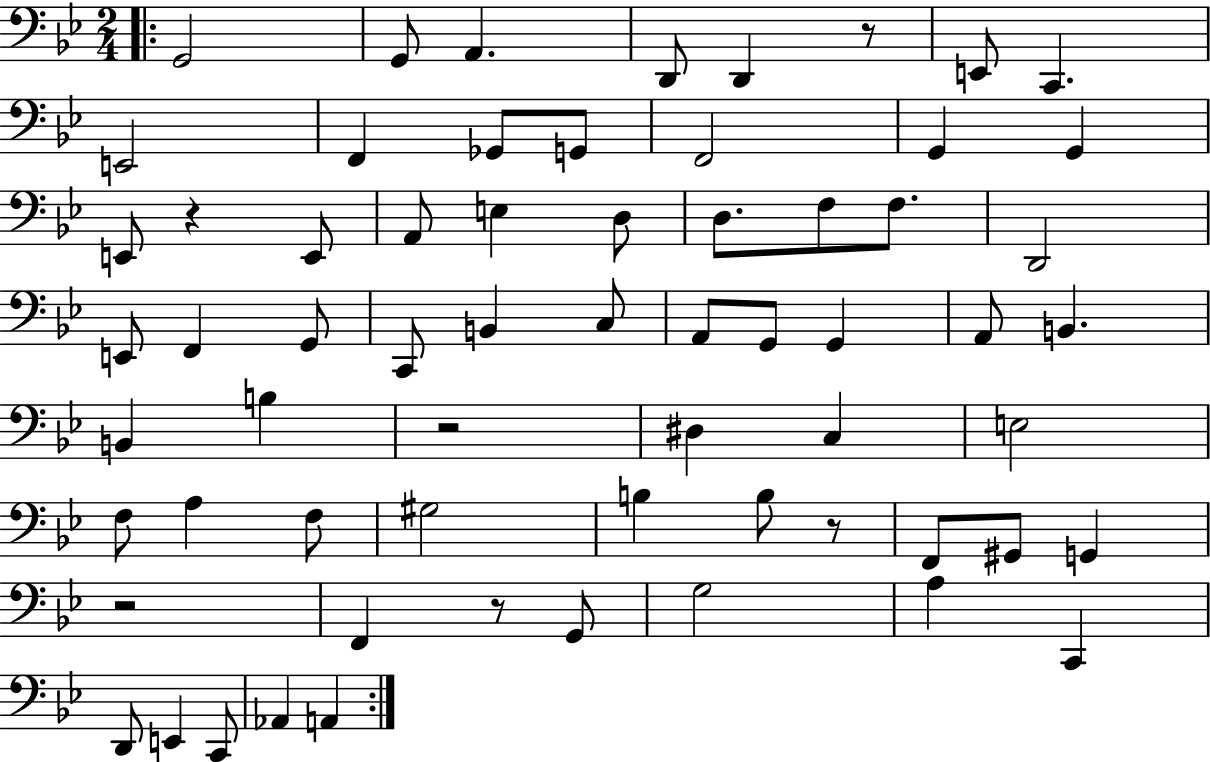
G2/h G2/e A2/q. D2/e D2/q R/e E2/e C2/q. E2/h F2/q Gb2/e G2/e F2/h G2/q G2/q E2/e R/q E2/e A2/e E3/q D3/e D3/e. F3/e F3/e. D2/h E2/e F2/q G2/e C2/e B2/q C3/e A2/e G2/e G2/q A2/e B2/q. B2/q B3/q R/h D#3/q C3/q E3/h F3/e A3/q F3/e G#3/h B3/q B3/e R/e F2/e G#2/e G2/q R/h F2/q R/e G2/e G3/h A3/q C2/q D2/e E2/q C2/e Ab2/q A2/q